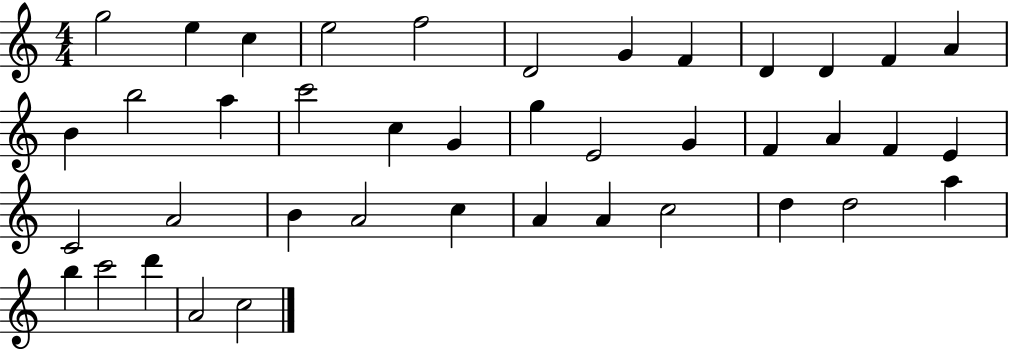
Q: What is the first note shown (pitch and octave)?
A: G5